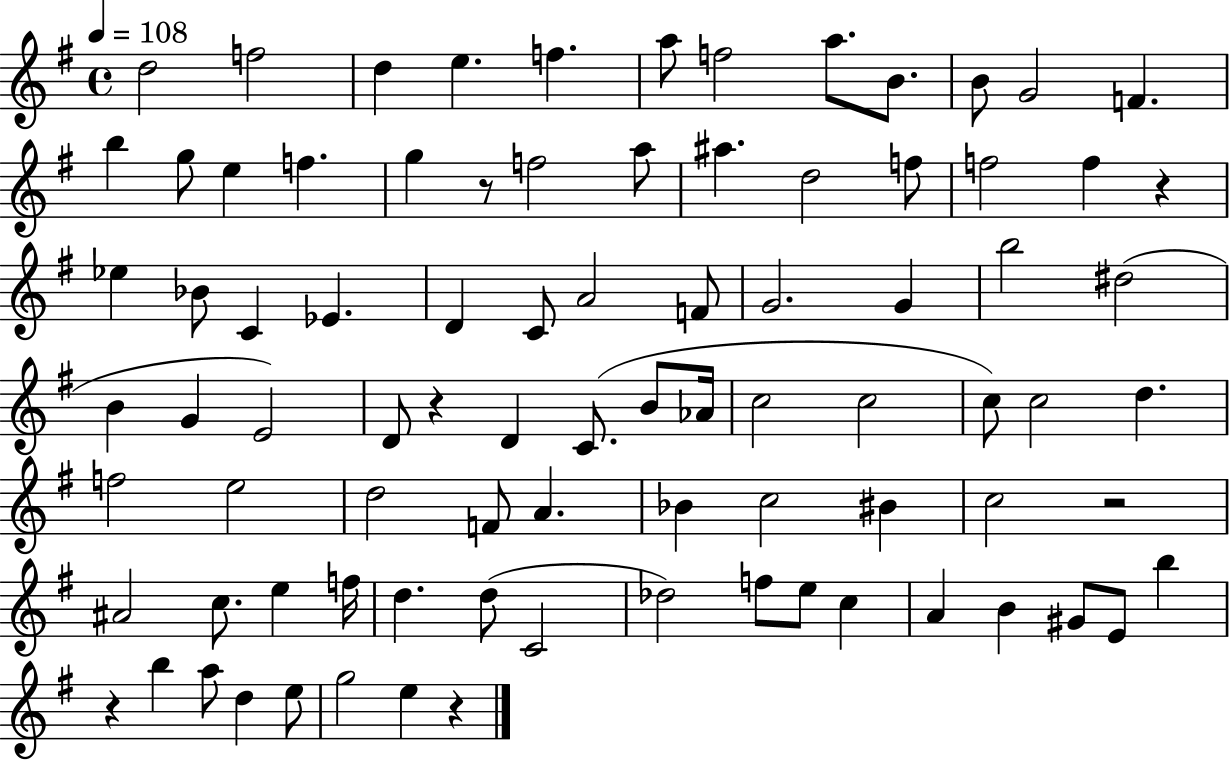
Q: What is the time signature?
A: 4/4